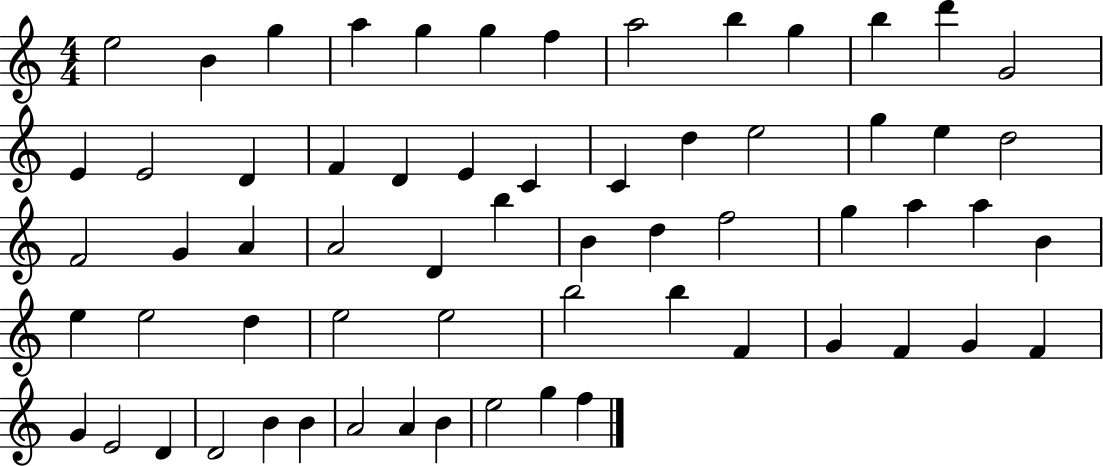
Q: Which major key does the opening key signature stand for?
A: C major